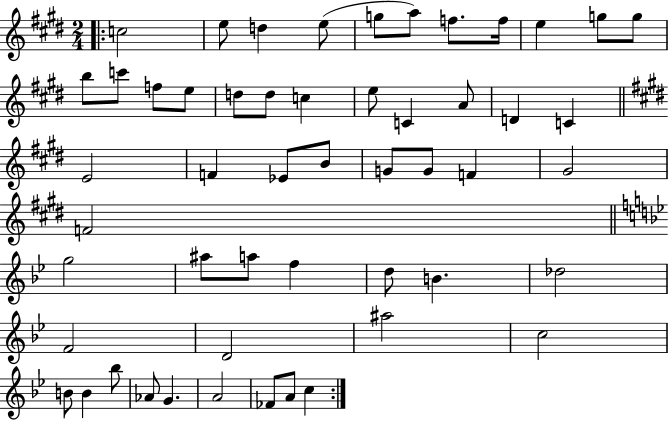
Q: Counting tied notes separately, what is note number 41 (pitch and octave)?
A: D4